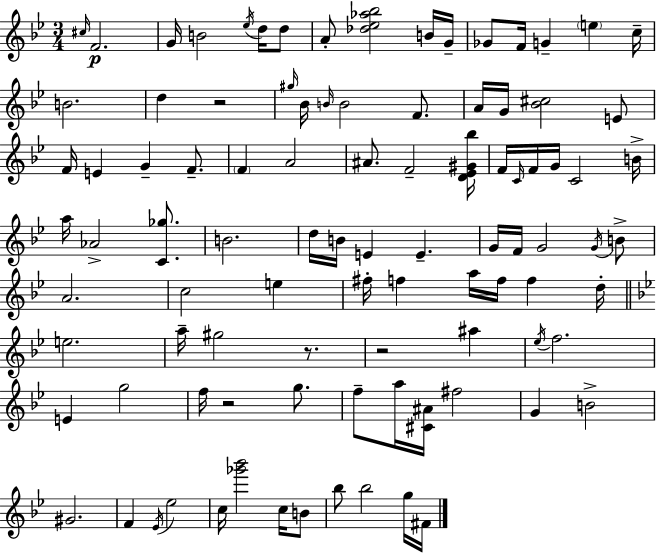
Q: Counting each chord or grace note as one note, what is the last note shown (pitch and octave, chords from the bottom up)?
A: F#4